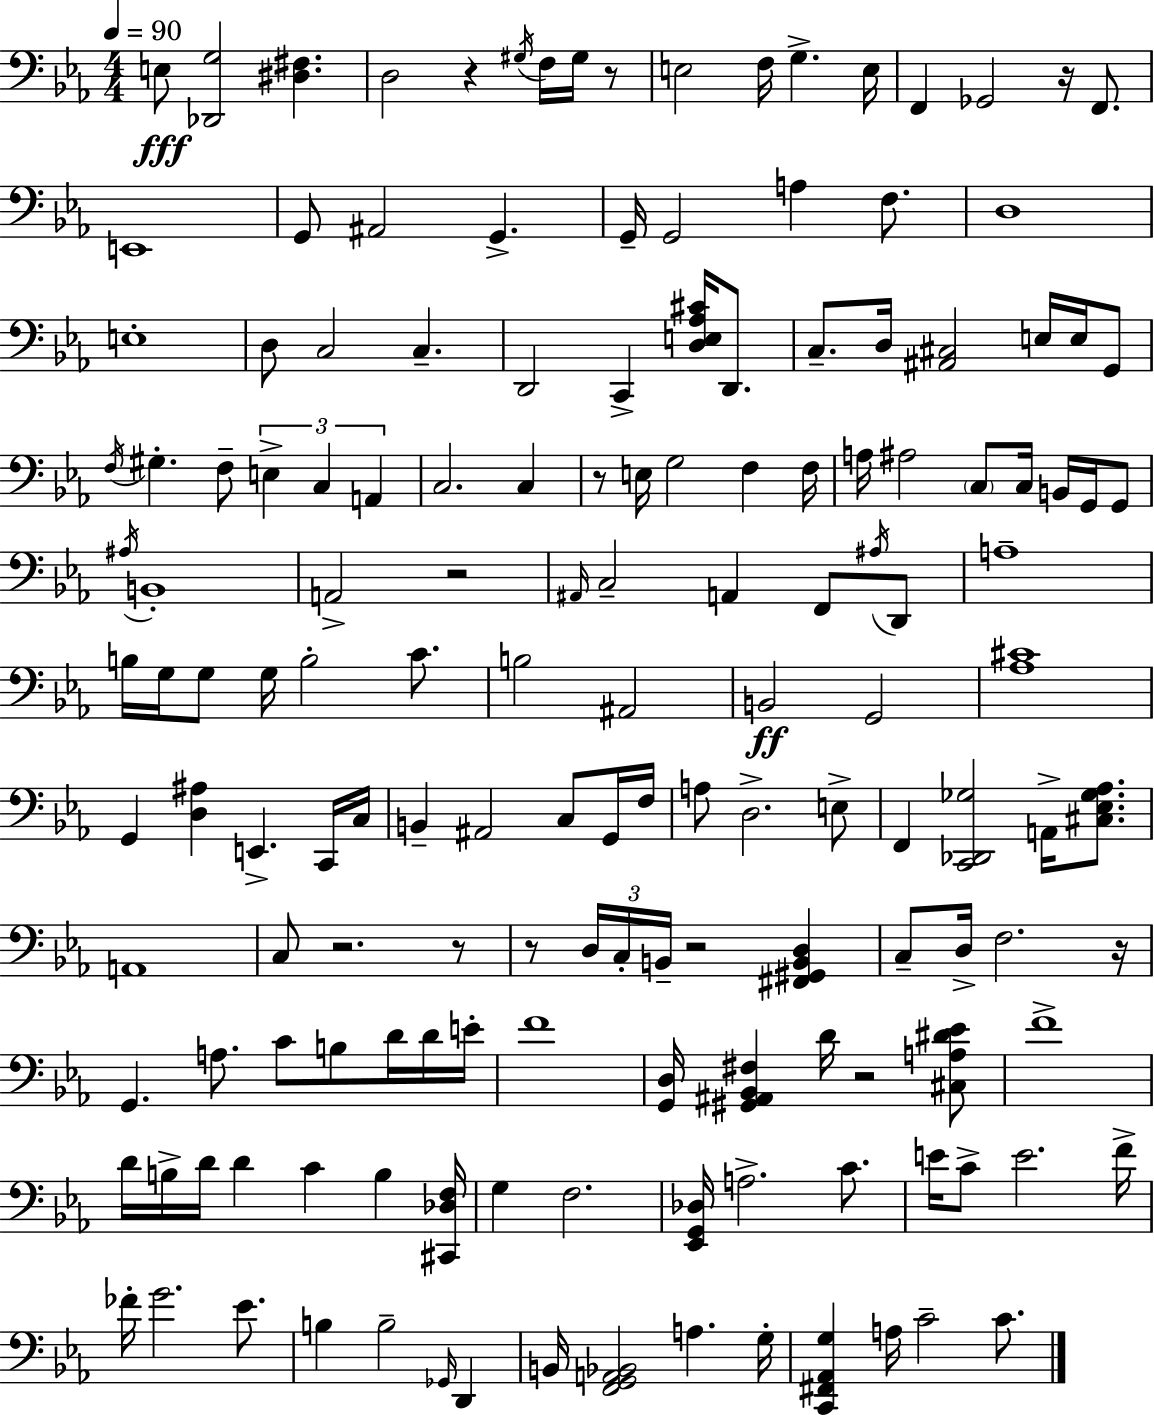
E3/e [Db2,G3]/h [D#3,F#3]/q. D3/h R/q {G#3/s} F3/s G#3/s R/e E3/h F3/s G3/q. E3/s F2/q Gb2/h R/s F2/e. E2/w G2/e A#2/h G2/q. G2/s G2/h A3/q F3/e. D3/w E3/w D3/e C3/h C3/q. D2/h C2/q [D3,E3,Ab3,C#4]/s D2/e. C3/e. D3/s [A#2,C#3]/h E3/s E3/s G2/e {F3/s} G#3/q. F3/e 3(E3/q C3/q A2/q) C3/h. C3/q R/e E3/s G3/h F3/q F3/s A3/s A#3/h C3/e C3/s B2/s G2/s G2/e {A#3/s} B2/w A2/h R/h {A#2/s} C3/h A2/q F2/e {A#3/s} D2/e A3/w B3/s G3/s G3/e G3/s B3/h C4/e. B3/h A#2/h B2/h G2/h [Ab3,C#4]/w G2/q [D3,A#3]/q E2/q. C2/s C3/s B2/q A#2/h C3/e G2/s F3/s A3/e D3/h. E3/e F2/q [C2,Db2,Gb3]/h A2/s [C#3,Eb3,Gb3,Ab3]/e. A2/w C3/e R/h. R/e R/e 3(D3/s C3/s B2/s) R/h [F#2,G#2,B2,D3]/q C3/e D3/s F3/h. R/s G2/q. A3/e. C4/e B3/e D4/s D4/s E4/s F4/w [G2,D3]/s [G#2,A#2,Bb2,F#3]/q D4/s R/h [C#3,A3,D#4,Eb4]/e F4/w D4/s B3/s D4/s D4/q C4/q B3/q [C#2,Db3,F3]/s G3/q F3/h. [Eb2,G2,Db3]/s A3/h. C4/e. E4/s C4/e E4/h. F4/s Fb4/s G4/h. Eb4/e. B3/q B3/h {Gb2/s} D2/q B2/s [F2,G2,A2,Bb2]/h A3/q. G3/s [C2,F#2,Ab2,G3]/q A3/s C4/h C4/e.